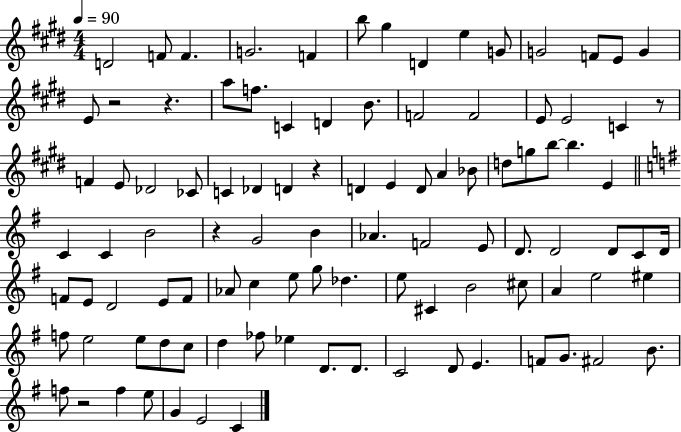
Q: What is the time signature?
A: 4/4